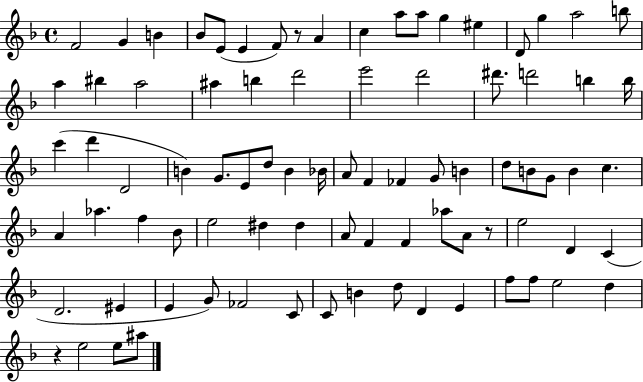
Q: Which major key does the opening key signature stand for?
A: F major